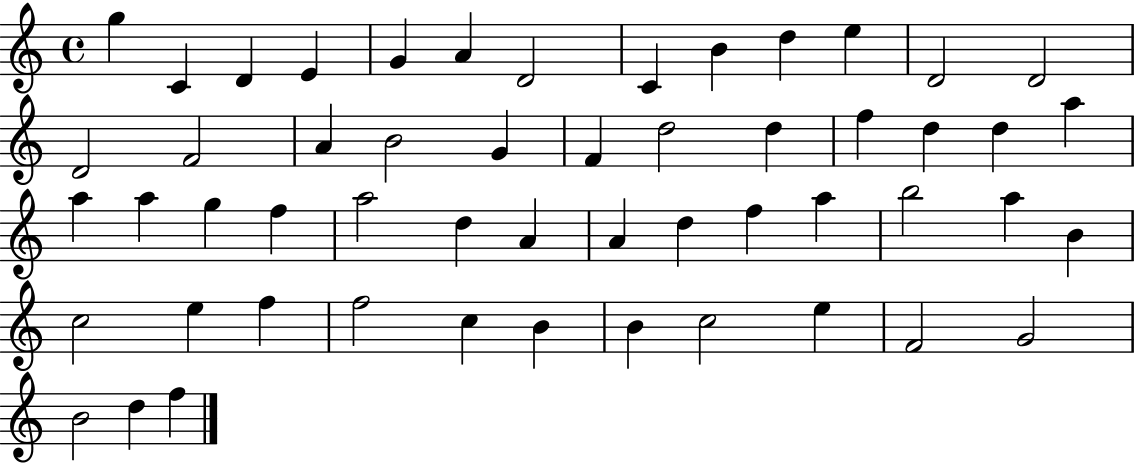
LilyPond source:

{
  \clef treble
  \time 4/4
  \defaultTimeSignature
  \key c \major
  g''4 c'4 d'4 e'4 | g'4 a'4 d'2 | c'4 b'4 d''4 e''4 | d'2 d'2 | \break d'2 f'2 | a'4 b'2 g'4 | f'4 d''2 d''4 | f''4 d''4 d''4 a''4 | \break a''4 a''4 g''4 f''4 | a''2 d''4 a'4 | a'4 d''4 f''4 a''4 | b''2 a''4 b'4 | \break c''2 e''4 f''4 | f''2 c''4 b'4 | b'4 c''2 e''4 | f'2 g'2 | \break b'2 d''4 f''4 | \bar "|."
}